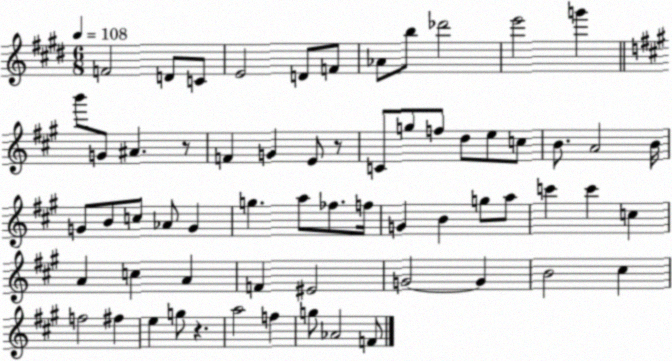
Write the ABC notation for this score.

X:1
T:
M:6/8
L:1/8
Q:1/4=108
K:E
=F4 =D =C | E4 =D =F | _A b _d'4 | e'4 =g'2 ||
K:A
b' =G ^A3 z | =F2 =G2 E z | =C =g =f d e =c | B3/2 A4 B/2 |
=G B =c _A =G2 | =g3 a _f3/2 =f/2 | =G2 B2 =g a | =c'2 =c'2 =c2 |
A2 =c2 A2 | =F2 ^E4 | =G4- =G2 | B4 c2 |
=f4 ^f2 | e2 =g z3 | a4 =f2 | =g _A4 =F |]